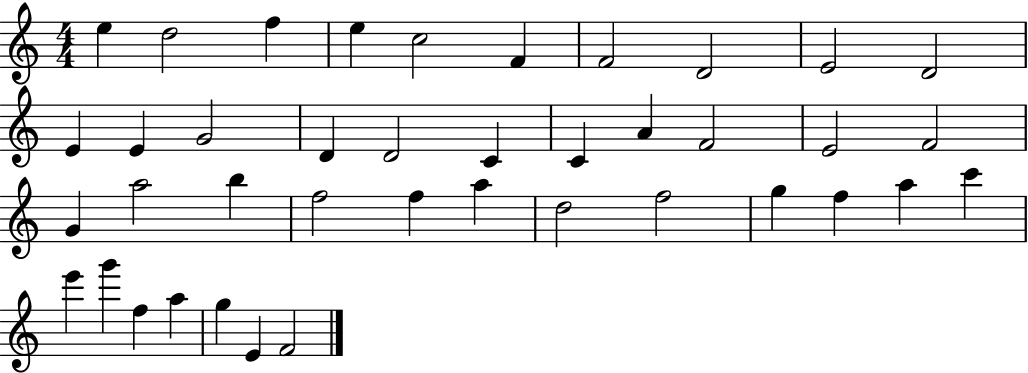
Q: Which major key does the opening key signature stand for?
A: C major